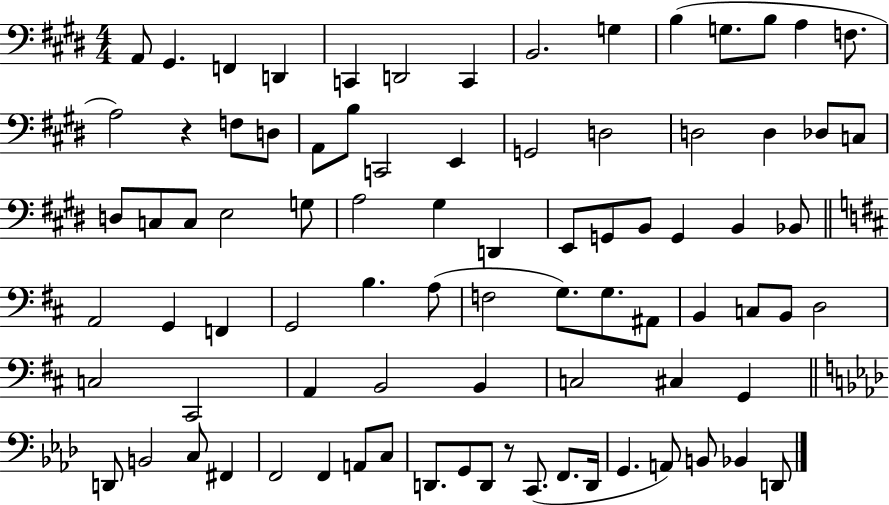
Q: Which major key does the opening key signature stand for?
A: E major